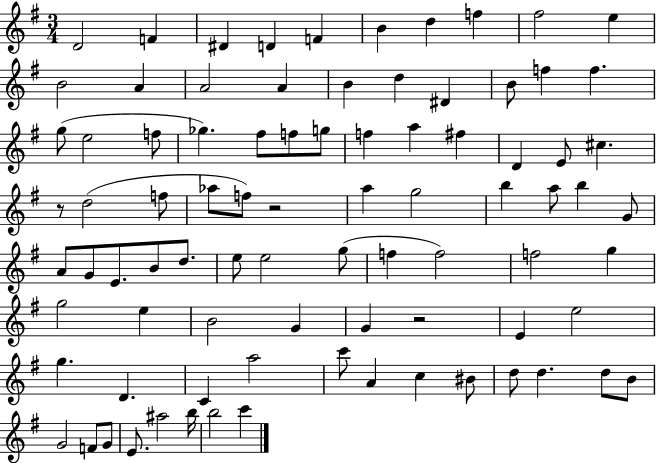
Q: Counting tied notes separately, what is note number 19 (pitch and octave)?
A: F5